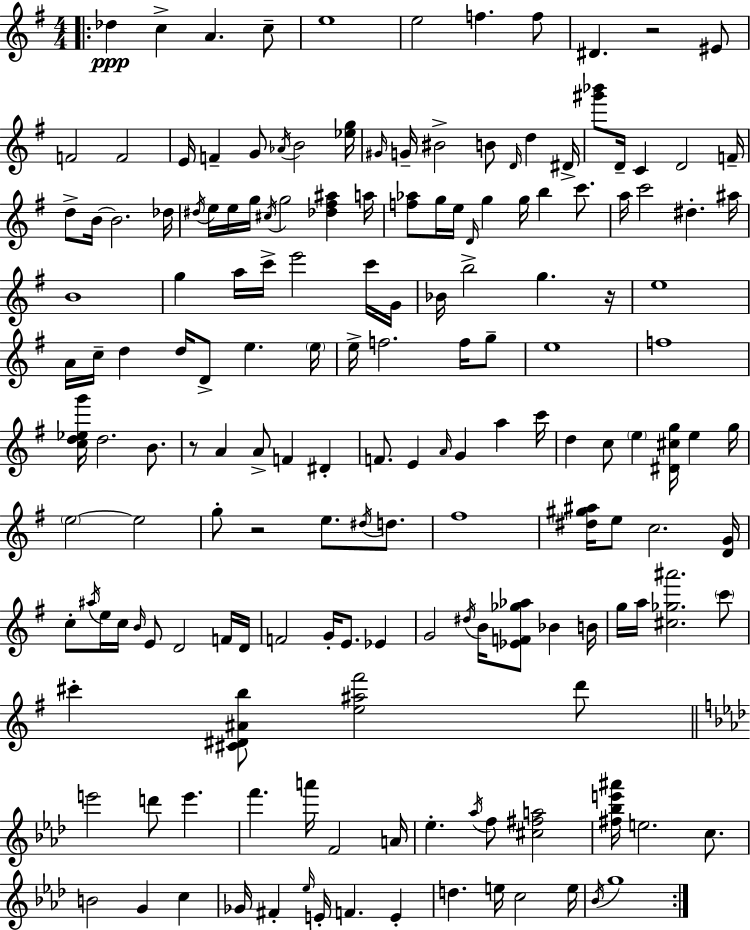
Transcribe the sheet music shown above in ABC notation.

X:1
T:
M:4/4
L:1/8
K:Em
|: !ppp!_d2 !accent!c2 A3 !tenuto!c | e8 | e4 =f3 =f | ^D3 z4 ^E |
=F4 =F4 | E/2 !tenuto!=F2 G {/_A/2} B4 [_eg]/2 | {^G/2} !tenuto!=G/2 !accent!^B4 =B {D/2} d2 !accent!^D/2 | [^g'_b'] !tenuto!D/2 C2 D4 !tenuto!=F/2 |
!accent!d B/2- B6 _d/2 | {/^d/2} e/2 e/2 g/2 {/^c/2} g4 [_df^a]2 =a/2 | [=f_a] g/2 e/2 {D/2} g2 g/2 b2 c'3/2 | a/2 c'4 .^d3 ^a/2 |
B8 | g2 a/2 !accent!c'/2 e'4 c'/2 G/2 | _B/2 !accent!=b4 g3 z/2 | e8 |
A/2 !tenuto!c/2 d2 d/2 !accent!D e3 e/2 | !accent!e/2 =f6 =f/2 !tenuto!g | e8 | =f8 |
[cd_eg']/2 d6 B3/2 | z A2 !accent!A =F2 .^D2 | =F3/2 E2 {A/2} G2 a2 c'/2 | d2 c e2 [^D^cg]/2 e2 g/2 |
e4- e4 | .g z4 e3/2 {/^d/2} =d3/2 | f8 | [^d^g^a]/2 e c6 [=D=G]/2 |
.c {/^a/2} e/2 c/2 {B/2} E D4 =F/2 D/2 | =F4 .G/2 E3/2 _E2 | G4 {/^d/2} B/2 [_E=F_g_a] _B2 =B/2 | g/2 a/2 [^c_g^a']6 =c' |
.^c'2 [^C^D^Ab] [e^af']4 =d' ||
K:Ab
=e'4 =d' =e'3 | f'3 =a'/2 F4 =A/2 | .e3 {/a/2} f [^c^f=a]4 | [^fb=e'^a']/2 =e6 c3/2 |
=B4 G2 c2 | _G/2 .^F2 {e/2} .=E/2 =F3 .=E2 | =d3 =e/2 c4 =e/2 | {/B/2} g8 :|